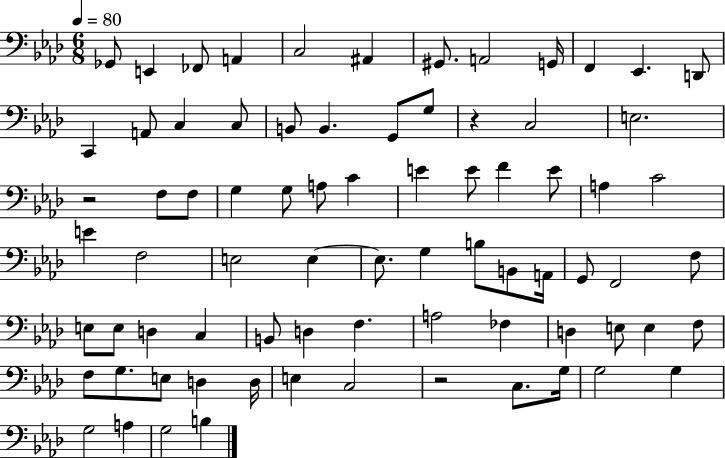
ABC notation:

X:1
T:
M:6/8
L:1/8
Q:1/4=80
K:Ab clef=bass
_G,, =E,,2 _F,, =A,,2 | C,4 ^A,,2 | ^G,,3/2 =A,,4 =G,,/2 | F,,2 E,,3 =D,, |
C,,2 =A,, C,2 C, | =B,, =B,,3 G,, G, | z2 C,4 | =E,6 |
z4 F, F, | G,2 G, =A, C2 | =E2 =E F2 =E | =A,2 C4 |
=E2 F,4 | =E,4 =E,2- | =E,3/2 G,2 =B, =B,, =A,,/2 | G,, F,,4 F, |
=E, =E, =D,2 C,2 | =B,, =D,2 F,3 | =A,4 _F,2 | =D,2 =E, =E,2 F, |
F, G,3/2 =E, =D,2 =D,/2 | =E,2 C,4 | z4 C,3/2 G,/2 | G,4 G,2 |
G,4 =A,2 | G,4 =B,2 |]